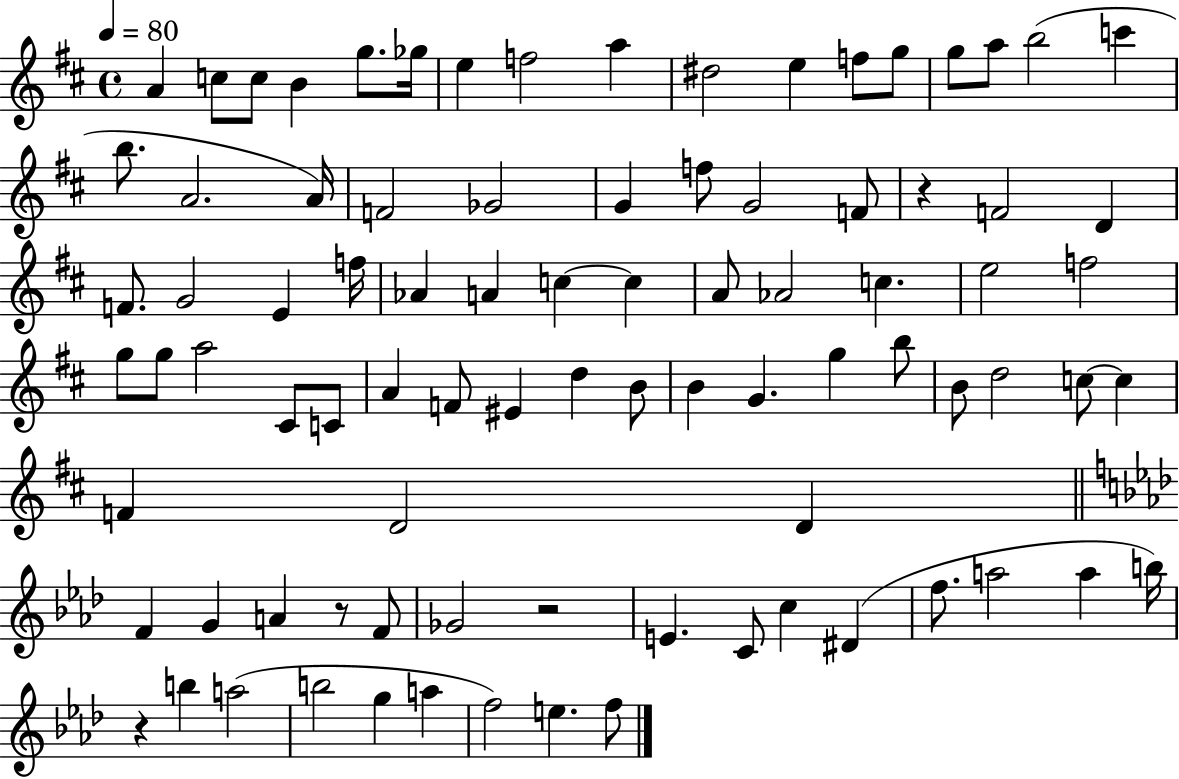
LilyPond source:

{
  \clef treble
  \time 4/4
  \defaultTimeSignature
  \key d \major
  \tempo 4 = 80
  a'4 c''8 c''8 b'4 g''8. ges''16 | e''4 f''2 a''4 | dis''2 e''4 f''8 g''8 | g''8 a''8 b''2( c'''4 | \break b''8. a'2. a'16) | f'2 ges'2 | g'4 f''8 g'2 f'8 | r4 f'2 d'4 | \break f'8. g'2 e'4 f''16 | aes'4 a'4 c''4~ c''4 | a'8 aes'2 c''4. | e''2 f''2 | \break g''8 g''8 a''2 cis'8 c'8 | a'4 f'8 eis'4 d''4 b'8 | b'4 g'4. g''4 b''8 | b'8 d''2 c''8~ c''4 | \break f'4 d'2 d'4 | \bar "||" \break \key f \minor f'4 g'4 a'4 r8 f'8 | ges'2 r2 | e'4. c'8 c''4 dis'4( | f''8. a''2 a''4 b''16) | \break r4 b''4 a''2( | b''2 g''4 a''4 | f''2) e''4. f''8 | \bar "|."
}